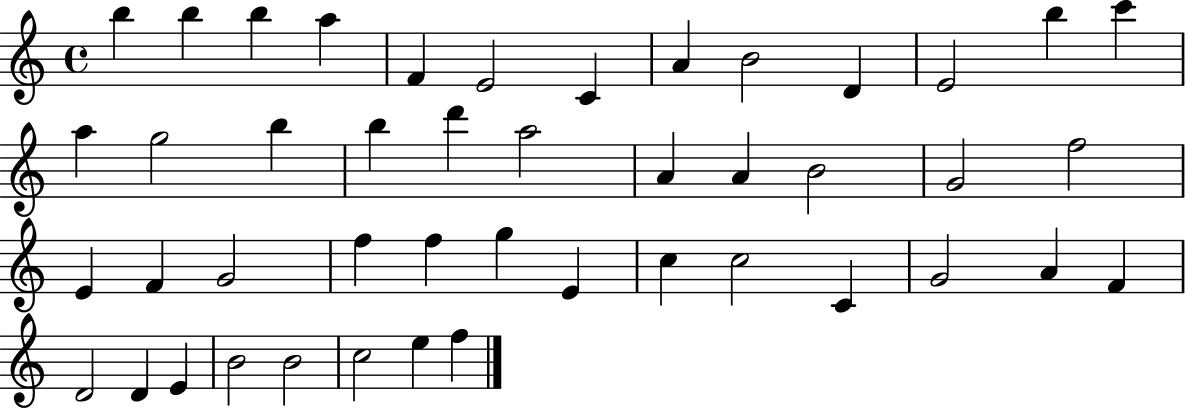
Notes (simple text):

B5/q B5/q B5/q A5/q F4/q E4/h C4/q A4/q B4/h D4/q E4/h B5/q C6/q A5/q G5/h B5/q B5/q D6/q A5/h A4/q A4/q B4/h G4/h F5/h E4/q F4/q G4/h F5/q F5/q G5/q E4/q C5/q C5/h C4/q G4/h A4/q F4/q D4/h D4/q E4/q B4/h B4/h C5/h E5/q F5/q